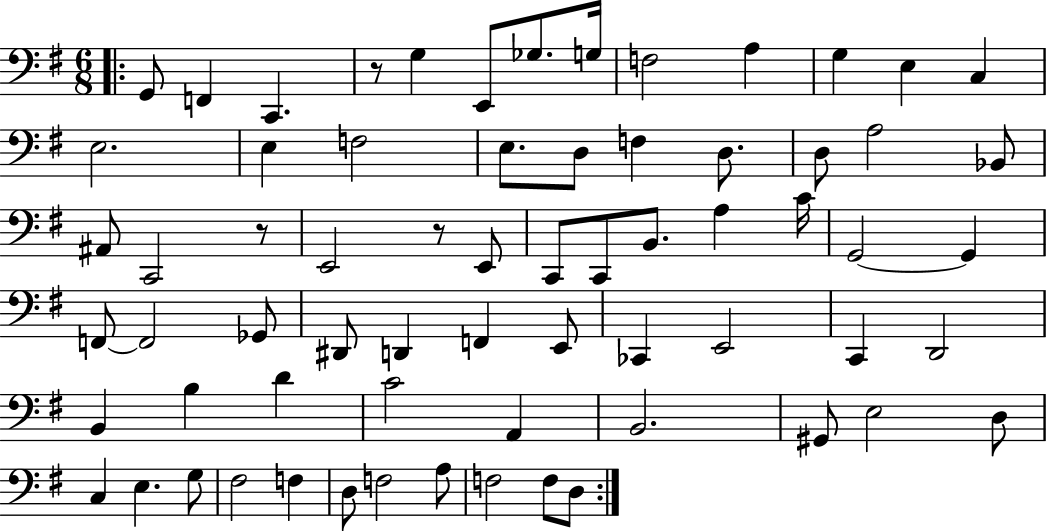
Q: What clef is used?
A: bass